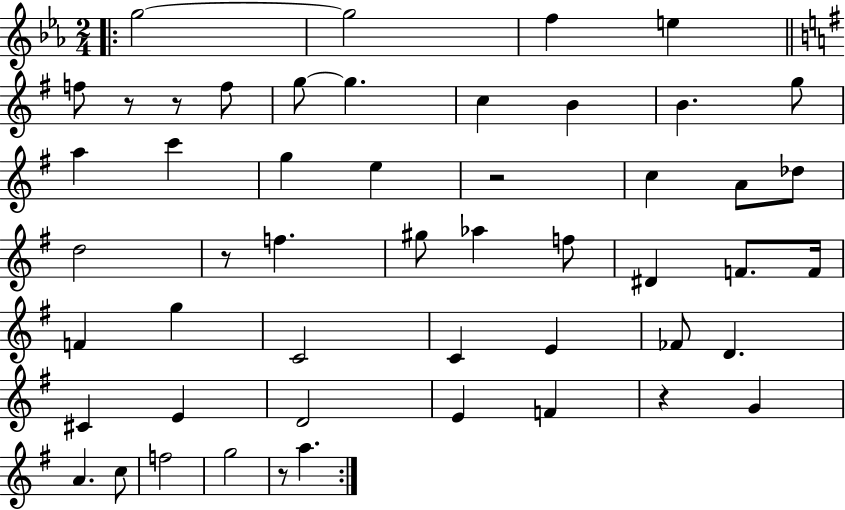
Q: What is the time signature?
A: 2/4